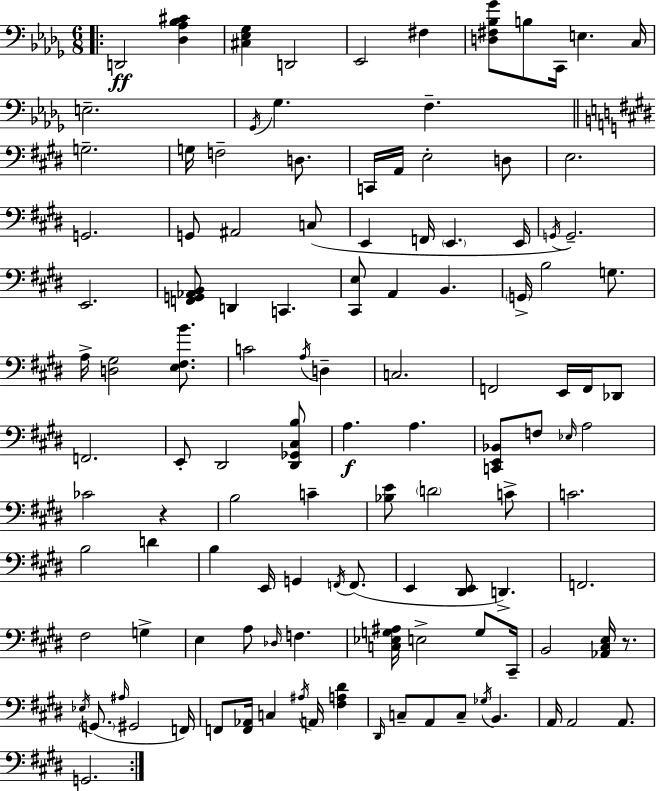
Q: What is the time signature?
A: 6/8